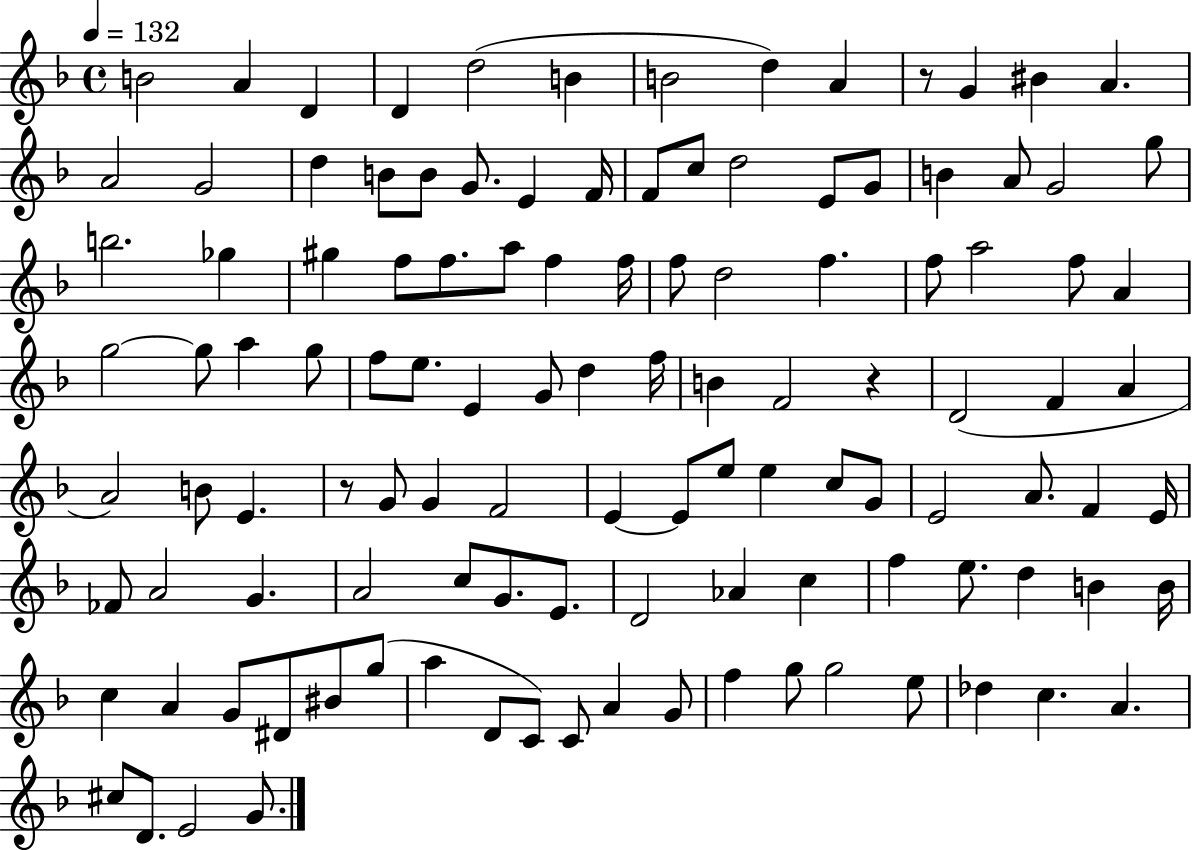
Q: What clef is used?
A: treble